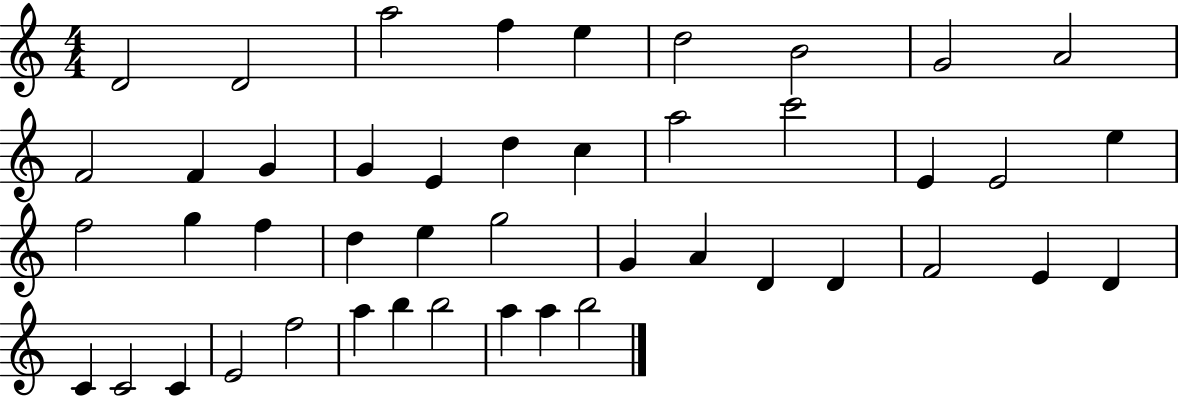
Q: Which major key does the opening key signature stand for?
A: C major